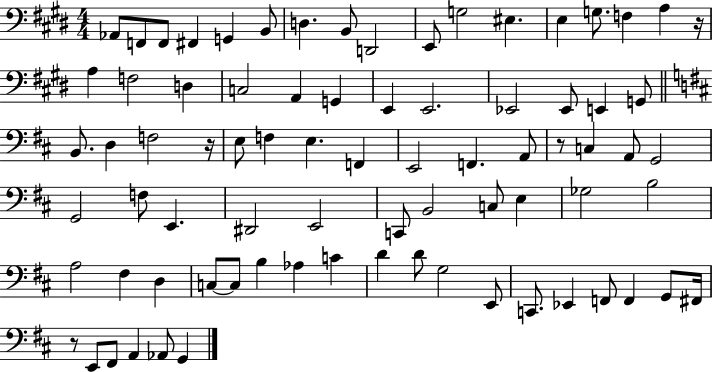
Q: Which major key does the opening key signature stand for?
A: E major